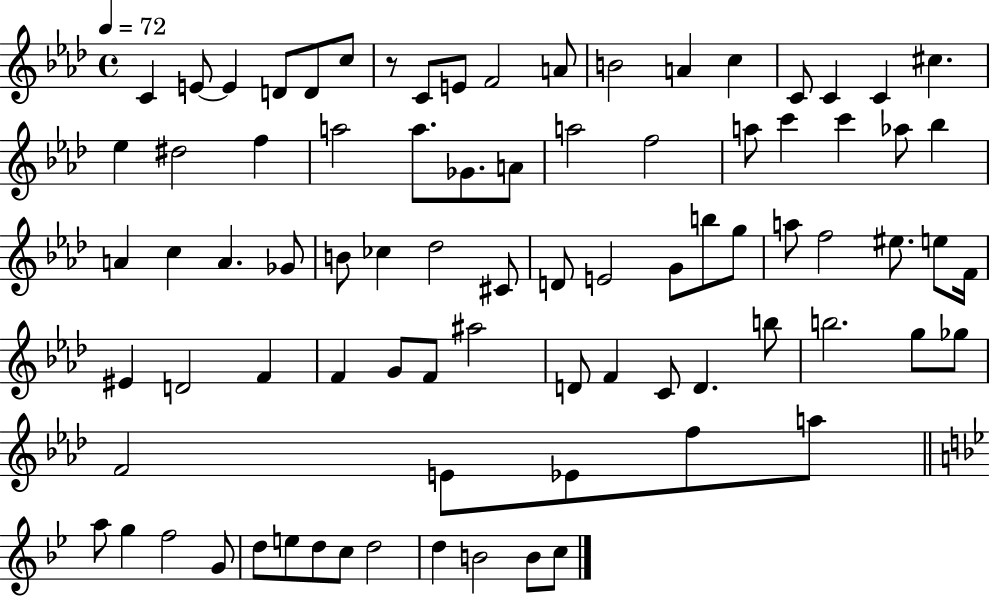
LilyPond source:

{
  \clef treble
  \time 4/4
  \defaultTimeSignature
  \key aes \major
  \tempo 4 = 72
  c'4 e'8~ e'4 d'8 d'8 c''8 | r8 c'8 e'8 f'2 a'8 | b'2 a'4 c''4 | c'8 c'4 c'4 cis''4. | \break ees''4 dis''2 f''4 | a''2 a''8. ges'8. a'8 | a''2 f''2 | a''8 c'''4 c'''4 aes''8 bes''4 | \break a'4 c''4 a'4. ges'8 | b'8 ces''4 des''2 cis'8 | d'8 e'2 g'8 b''8 g''8 | a''8 f''2 eis''8. e''8 f'16 | \break eis'4 d'2 f'4 | f'4 g'8 f'8 ais''2 | d'8 f'4 c'8 d'4. b''8 | b''2. g''8 ges''8 | \break f'2 e'8 ees'8 f''8 a''8 | \bar "||" \break \key g \minor a''8 g''4 f''2 g'8 | d''8 e''8 d''8 c''8 d''2 | d''4 b'2 b'8 c''8 | \bar "|."
}